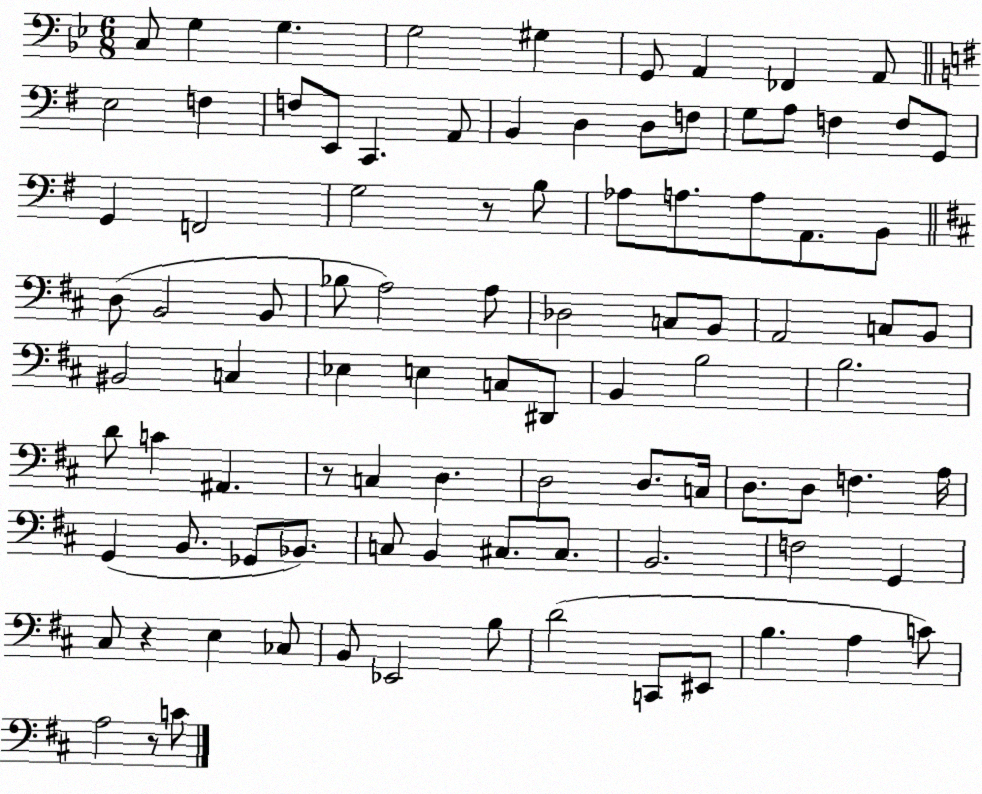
X:1
T:
M:6/8
L:1/8
K:Bb clef=bass
C, G,2 G,3 | G,4 ^G,2 | G,, A,,2 _F,,2 A,, ||
K:G clef=bass
E,4 =F,2 | =F, E,, C,,3 A,, | B,,2 D,2 D, =F, | G, A, =F,2 =F, G,, |
G,,2 =F,,4 | G,4 z B, | _A, =A,3/2 =A, =A,,3/2 B,, ||
K:D clef=bass
(D, B,,4 B,, | _B, A,4) A, | _D,4 =C, B,, | A,,4 =C, B,, |
^B,,4 =C,2 | _E,2 =E,2 =C, ^D,, | B,,2 B,4 | B,6 |
D =C2 ^A,,3 | z =C,2 D,3 | D,4 D,3/2 =C,/2 | D,3/2 D, =F,3 A,/2 |
(G,,2 B,,3/2 _G,, _B,,3/2) | =C, B,,2 ^C,3/2 ^C,3/2 | B,,6 | =F,4 G,,2 |
C, z2 E,2 _C, | B,, _E,,4 B, | (D4 =C,, ^E,, | B,3 A,2 =C) |
A,4 z =C |]